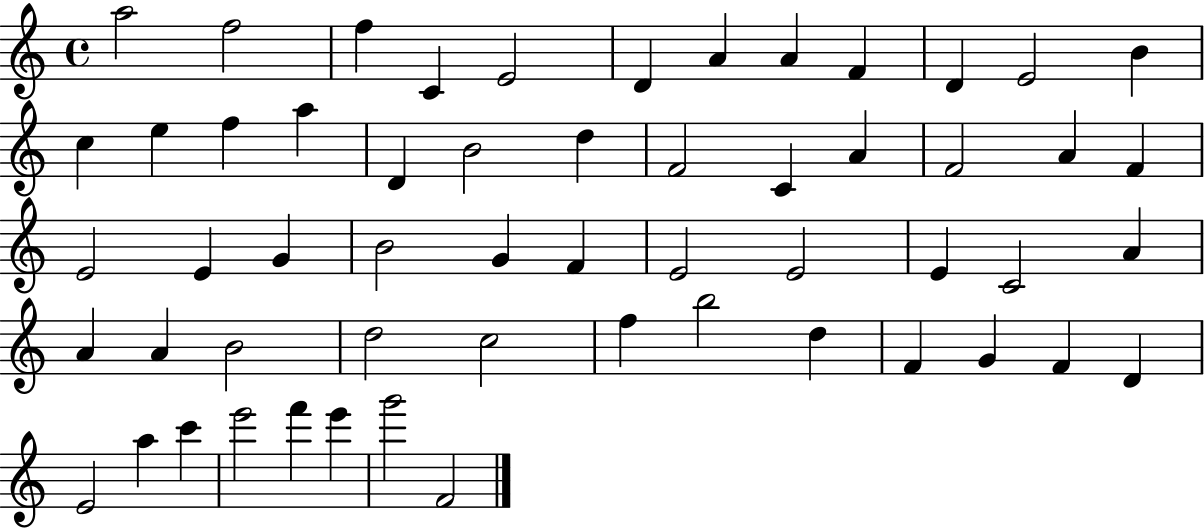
A5/h F5/h F5/q C4/q E4/h D4/q A4/q A4/q F4/q D4/q E4/h B4/q C5/q E5/q F5/q A5/q D4/q B4/h D5/q F4/h C4/q A4/q F4/h A4/q F4/q E4/h E4/q G4/q B4/h G4/q F4/q E4/h E4/h E4/q C4/h A4/q A4/q A4/q B4/h D5/h C5/h F5/q B5/h D5/q F4/q G4/q F4/q D4/q E4/h A5/q C6/q E6/h F6/q E6/q G6/h F4/h